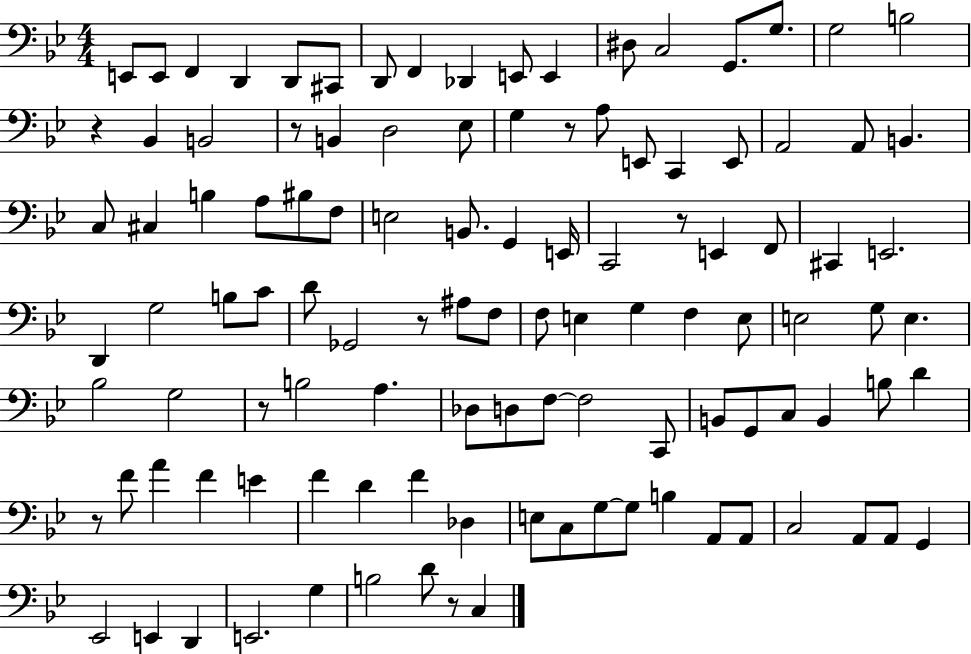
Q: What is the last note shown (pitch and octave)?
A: C3